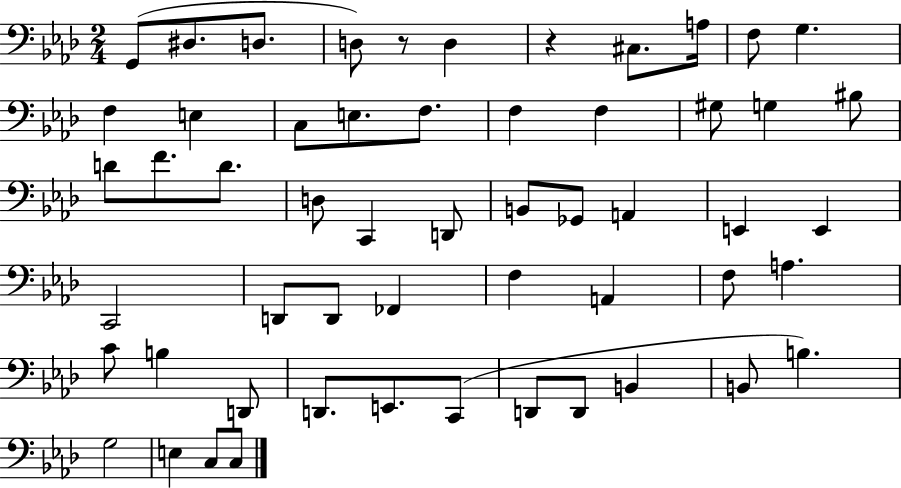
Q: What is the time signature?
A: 2/4